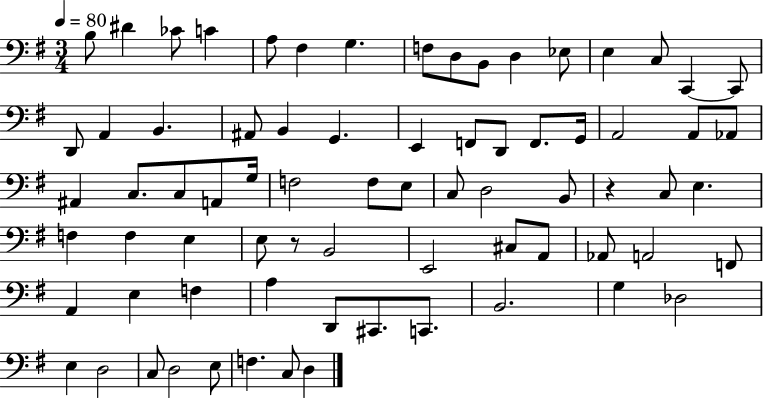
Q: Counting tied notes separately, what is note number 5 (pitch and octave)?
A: A3